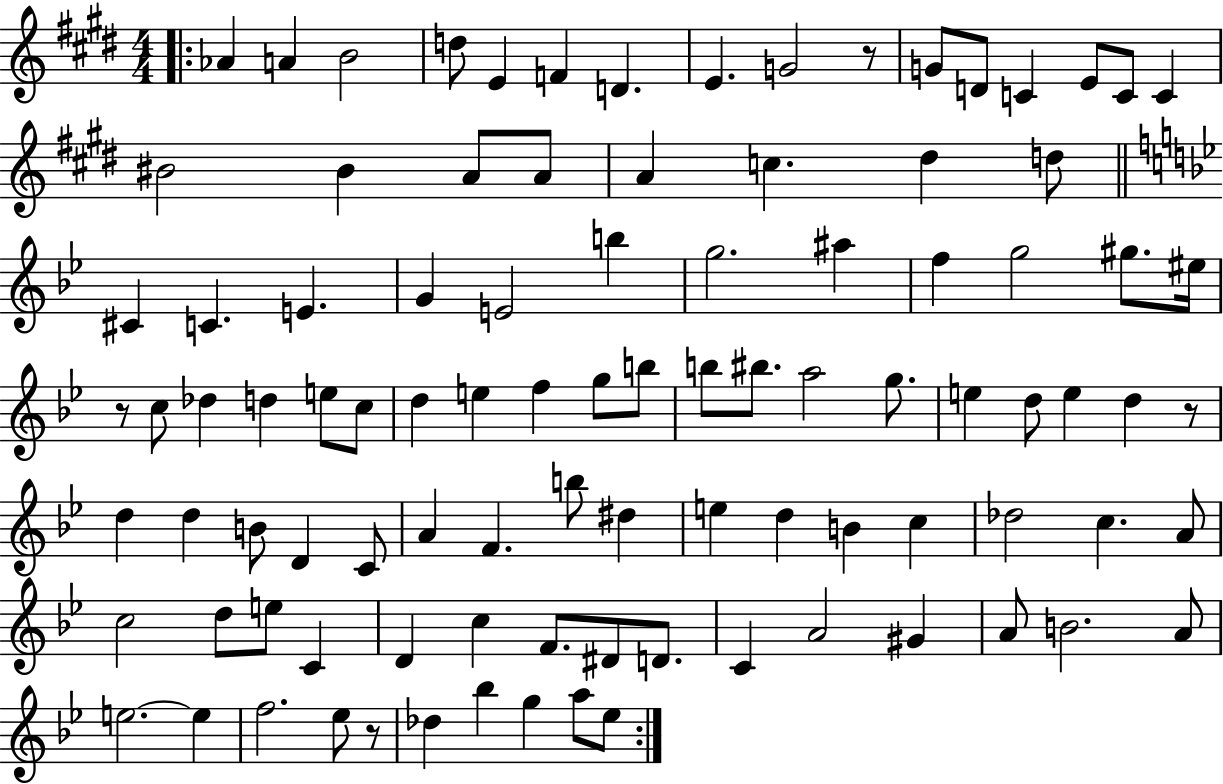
{
  \clef treble
  \numericTimeSignature
  \time 4/4
  \key e \major
  \repeat volta 2 { \bar ".|:" aes'4 a'4 b'2 | d''8 e'4 f'4 d'4. | e'4. g'2 r8 | g'8 d'8 c'4 e'8 c'8 c'4 | \break bis'2 bis'4 a'8 a'8 | a'4 c''4. dis''4 d''8 | \bar "||" \break \key bes \major cis'4 c'4. e'4. | g'4 e'2 b''4 | g''2. ais''4 | f''4 g''2 gis''8. eis''16 | \break r8 c''8 des''4 d''4 e''8 c''8 | d''4 e''4 f''4 g''8 b''8 | b''8 bis''8. a''2 g''8. | e''4 d''8 e''4 d''4 r8 | \break d''4 d''4 b'8 d'4 c'8 | a'4 f'4. b''8 dis''4 | e''4 d''4 b'4 c''4 | des''2 c''4. a'8 | \break c''2 d''8 e''8 c'4 | d'4 c''4 f'8. dis'8 d'8. | c'4 a'2 gis'4 | a'8 b'2. a'8 | \break e''2.~ e''4 | f''2. ees''8 r8 | des''4 bes''4 g''4 a''8 ees''8 | }
}